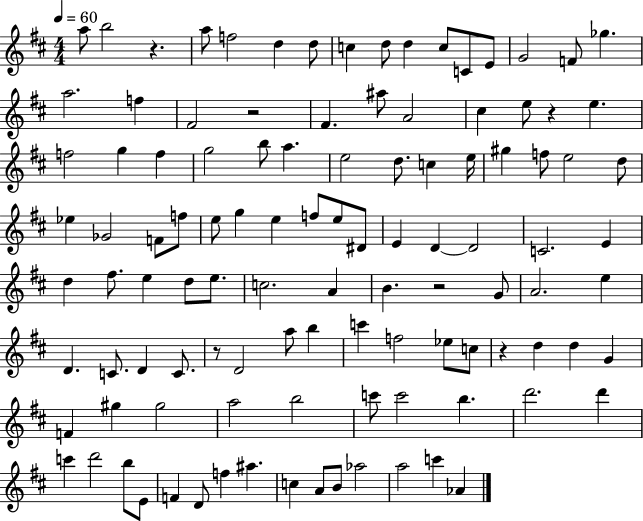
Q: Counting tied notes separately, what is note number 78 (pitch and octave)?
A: G4